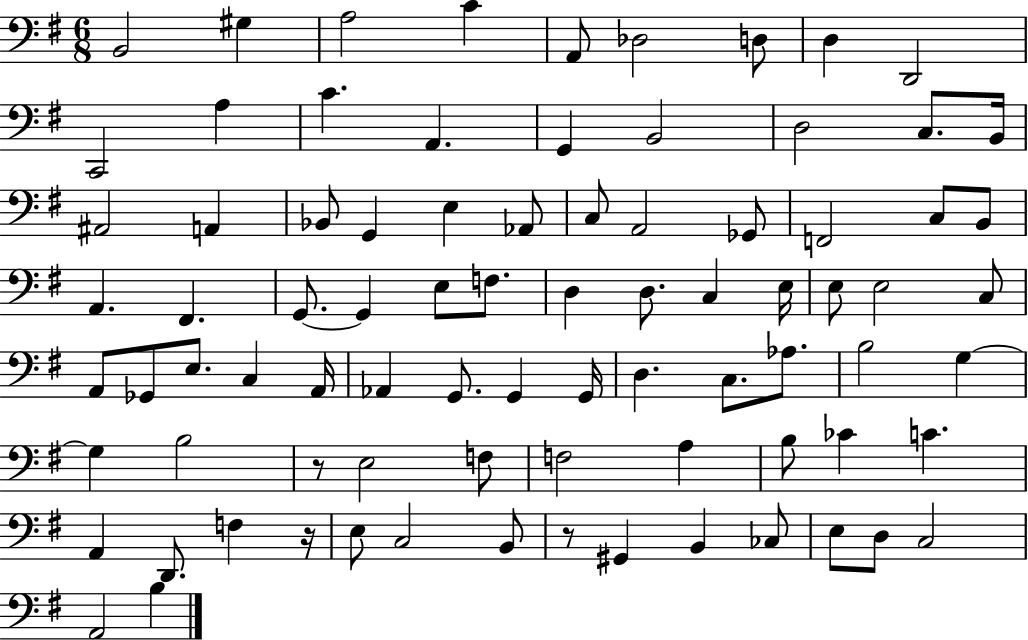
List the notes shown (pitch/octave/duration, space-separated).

B2/h G#3/q A3/h C4/q A2/e Db3/h D3/e D3/q D2/h C2/h A3/q C4/q. A2/q. G2/q B2/h D3/h C3/e. B2/s A#2/h A2/q Bb2/e G2/q E3/q Ab2/e C3/e A2/h Gb2/e F2/h C3/e B2/e A2/q. F#2/q. G2/e. G2/q E3/e F3/e. D3/q D3/e. C3/q E3/s E3/e E3/h C3/e A2/e Gb2/e E3/e. C3/q A2/s Ab2/q G2/e. G2/q G2/s D3/q. C3/e. Ab3/e. B3/h G3/q G3/q B3/h R/e E3/h F3/e F3/h A3/q B3/e Cb4/q C4/q. A2/q D2/e. F3/q R/s E3/e C3/h B2/e R/e G#2/q B2/q Cb3/e E3/e D3/e C3/h A2/h B3/q